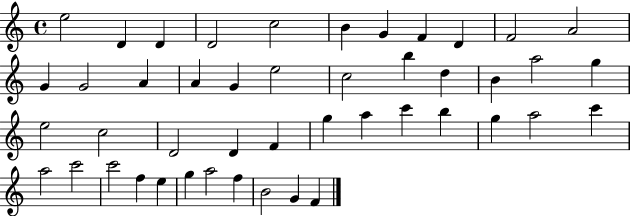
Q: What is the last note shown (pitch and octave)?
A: F4